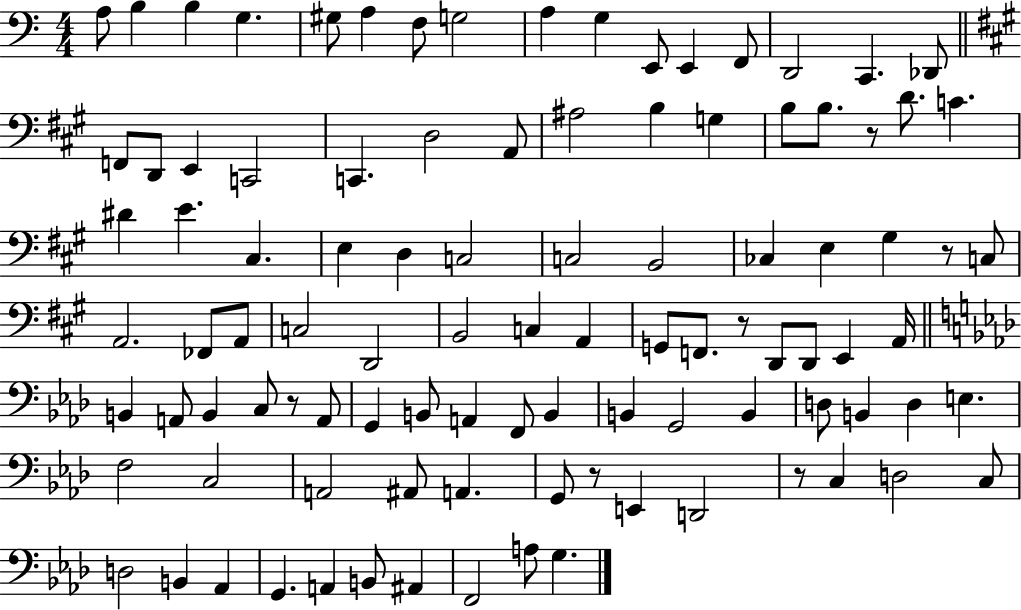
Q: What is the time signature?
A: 4/4